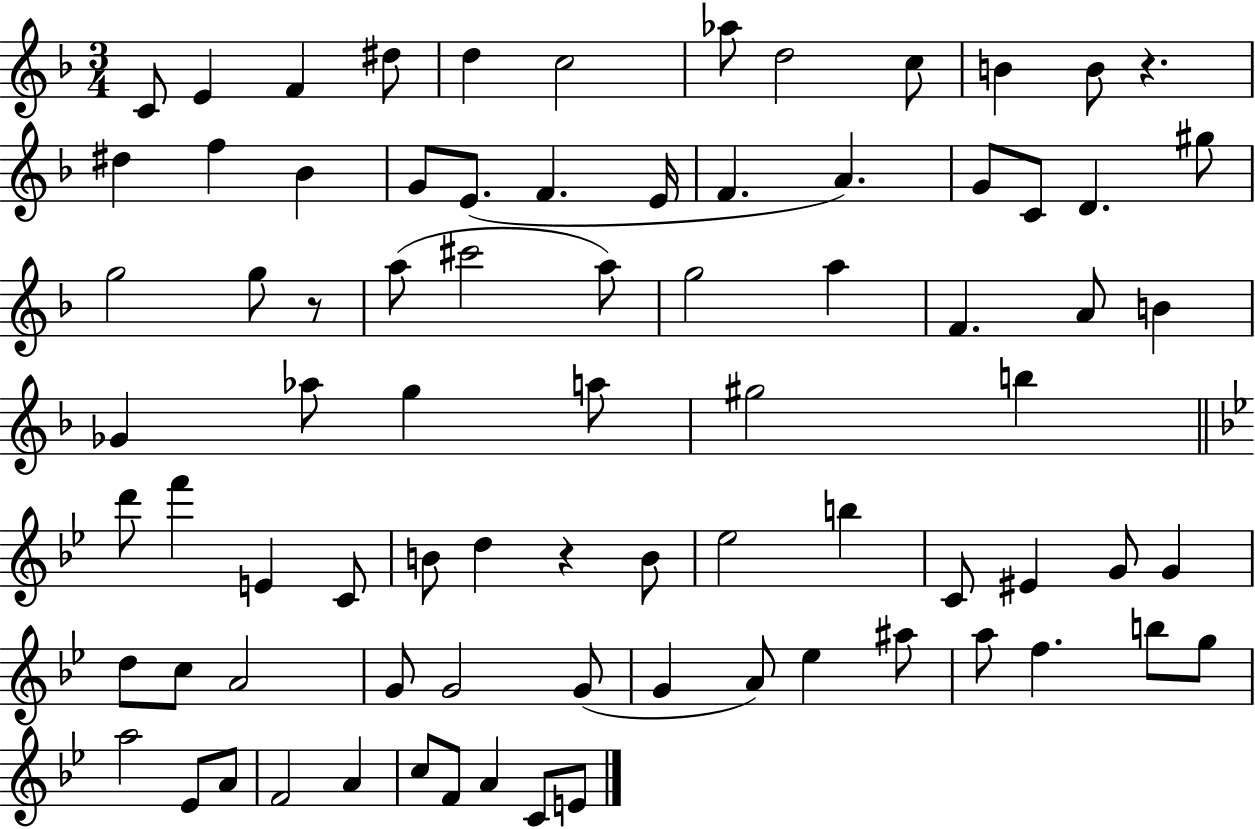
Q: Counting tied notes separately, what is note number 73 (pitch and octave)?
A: C5